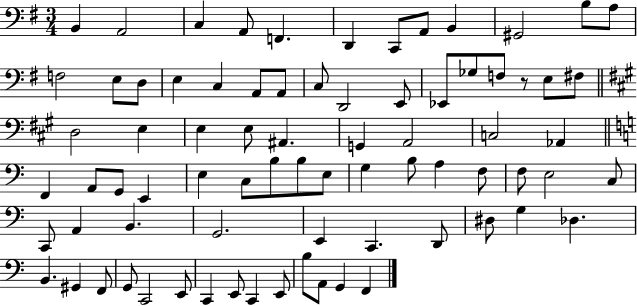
{
  \clef bass
  \numericTimeSignature
  \time 3/4
  \key g \major
  b,4 a,2 | c4 a,8 f,4. | d,4 c,8 a,8 b,4 | gis,2 b8 a8 | \break f2 e8 d8 | e4 c4 a,8 a,8 | c8 d,2 e,8 | ees,8 ges8 f8 r8 e8 fis8 | \break \bar "||" \break \key a \major d2 e4 | e4 e8 ais,4. | g,4 a,2 | c2 aes,4 | \break \bar "||" \break \key c \major f,4 a,8 g,8 e,4 | e4 c8 b8 b8 e8 | g4 b8 a4 f8 | f8 e2 c8 | \break c,8 a,4 b,4. | g,2. | e,4 c,4. d,8 | dis8 g4 des4. | \break b,4. gis,4 f,8 | g,8 c,2 e,8 | c,4 e,8 c,4 e,8 | b8 a,8 g,4 f,4 | \break \bar "|."
}